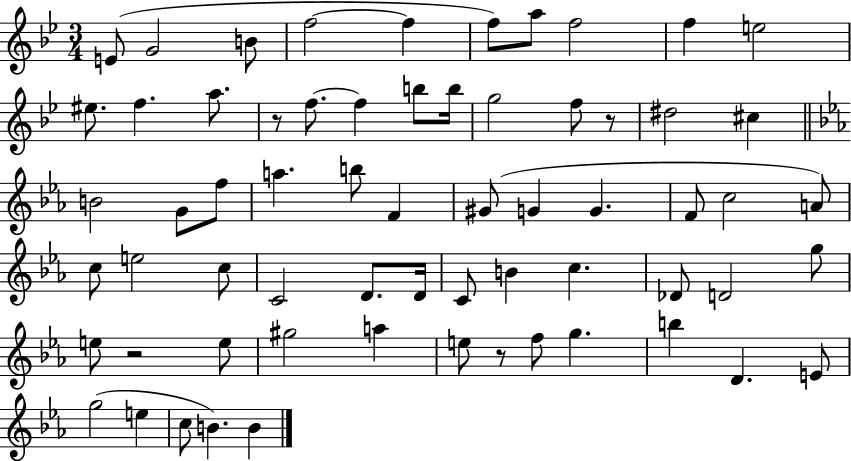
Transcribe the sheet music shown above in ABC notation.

X:1
T:
M:3/4
L:1/8
K:Bb
(=E G4 =B | f4- f2 | f) a f4 | f2 =e4 |
^e3/2 f3 a3/2 | z f3/2- f2 =b =b/2 | g4 f z | ^d4 ^c2 ||
K:Eb
=B4 G f | =a3 =b F2 | (^G =G2 =G3 | F c4 =A) |
c =e4 c | C4 D3/2 D/2 | C =B2 c3 | _D =D4 g |
=e z4 =e | ^g4 =a2 | =e z f g3 | =b2 D3 =E |
(g4 =e2 | c =B3) =B2 |]